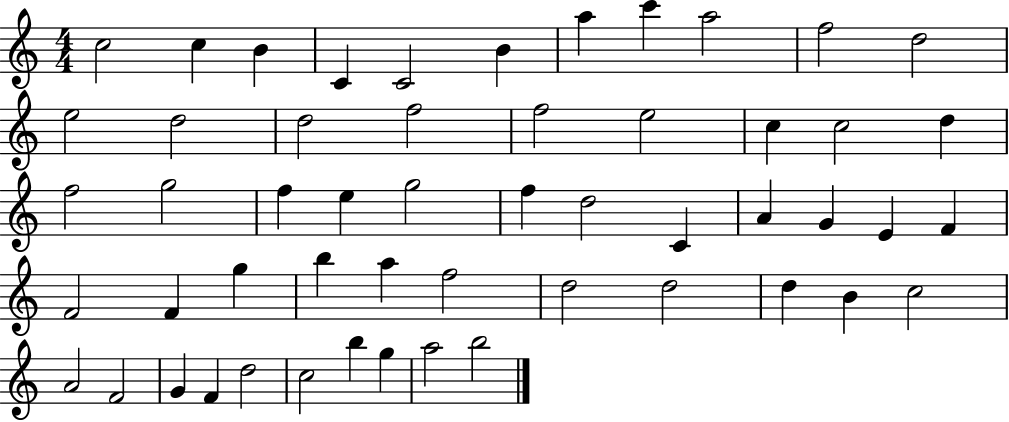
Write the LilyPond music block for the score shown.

{
  \clef treble
  \numericTimeSignature
  \time 4/4
  \key c \major
  c''2 c''4 b'4 | c'4 c'2 b'4 | a''4 c'''4 a''2 | f''2 d''2 | \break e''2 d''2 | d''2 f''2 | f''2 e''2 | c''4 c''2 d''4 | \break f''2 g''2 | f''4 e''4 g''2 | f''4 d''2 c'4 | a'4 g'4 e'4 f'4 | \break f'2 f'4 g''4 | b''4 a''4 f''2 | d''2 d''2 | d''4 b'4 c''2 | \break a'2 f'2 | g'4 f'4 d''2 | c''2 b''4 g''4 | a''2 b''2 | \break \bar "|."
}